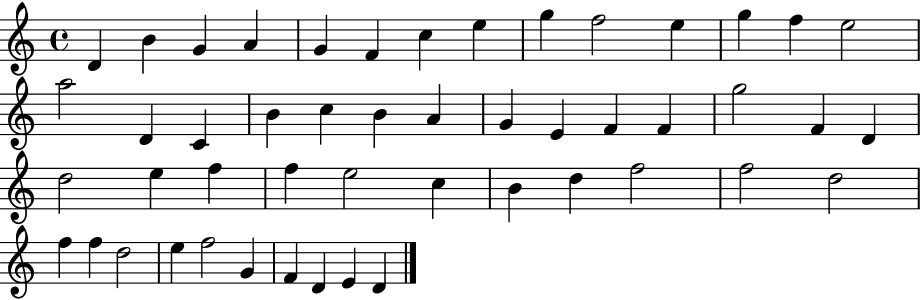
{
  \clef treble
  \time 4/4
  \defaultTimeSignature
  \key c \major
  d'4 b'4 g'4 a'4 | g'4 f'4 c''4 e''4 | g''4 f''2 e''4 | g''4 f''4 e''2 | \break a''2 d'4 c'4 | b'4 c''4 b'4 a'4 | g'4 e'4 f'4 f'4 | g''2 f'4 d'4 | \break d''2 e''4 f''4 | f''4 e''2 c''4 | b'4 d''4 f''2 | f''2 d''2 | \break f''4 f''4 d''2 | e''4 f''2 g'4 | f'4 d'4 e'4 d'4 | \bar "|."
}